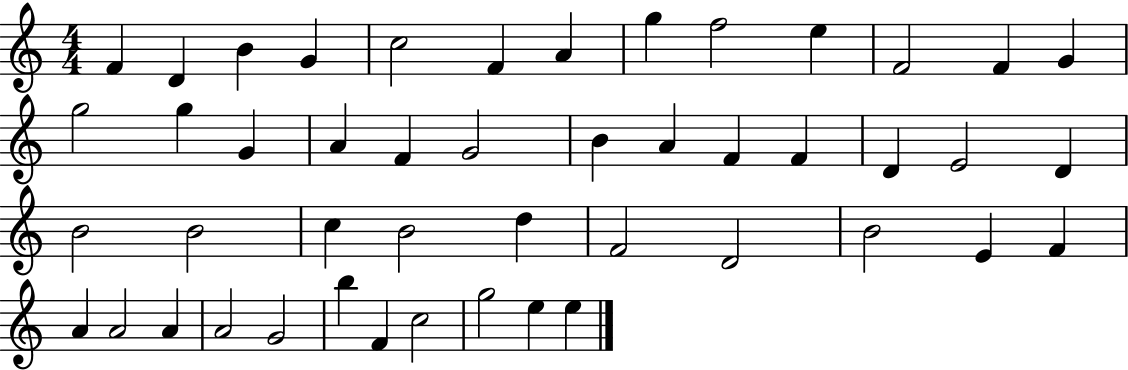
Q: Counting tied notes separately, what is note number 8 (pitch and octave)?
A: G5